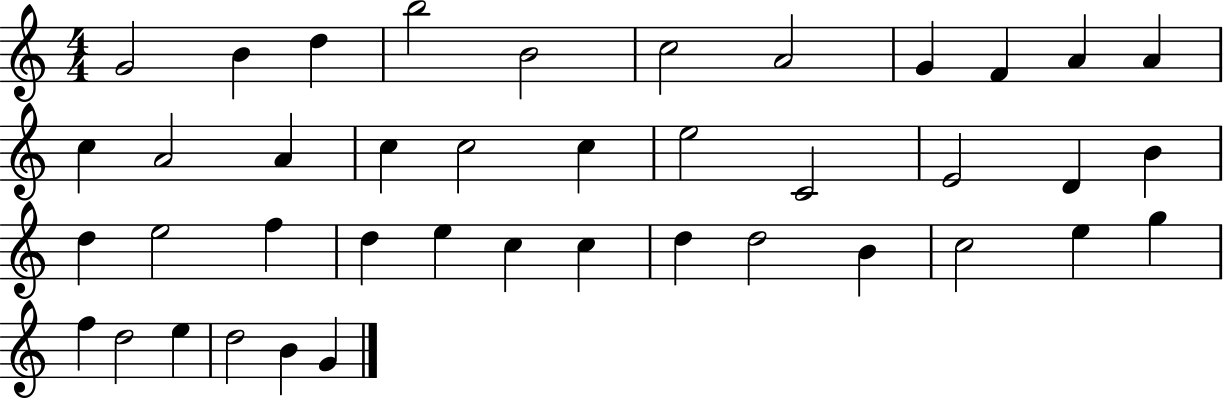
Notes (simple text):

G4/h B4/q D5/q B5/h B4/h C5/h A4/h G4/q F4/q A4/q A4/q C5/q A4/h A4/q C5/q C5/h C5/q E5/h C4/h E4/h D4/q B4/q D5/q E5/h F5/q D5/q E5/q C5/q C5/q D5/q D5/h B4/q C5/h E5/q G5/q F5/q D5/h E5/q D5/h B4/q G4/q